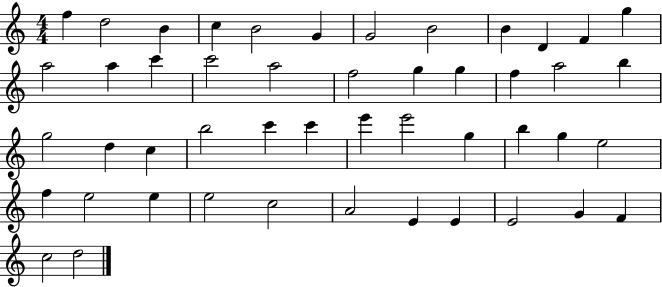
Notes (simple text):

F5/q D5/h B4/q C5/q B4/h G4/q G4/h B4/h B4/q D4/q F4/q G5/q A5/h A5/q C6/q C6/h A5/h F5/h G5/q G5/q F5/q A5/h B5/q G5/h D5/q C5/q B5/h C6/q C6/q E6/q E6/h G5/q B5/q G5/q E5/h F5/q E5/h E5/q E5/h C5/h A4/h E4/q E4/q E4/h G4/q F4/q C5/h D5/h